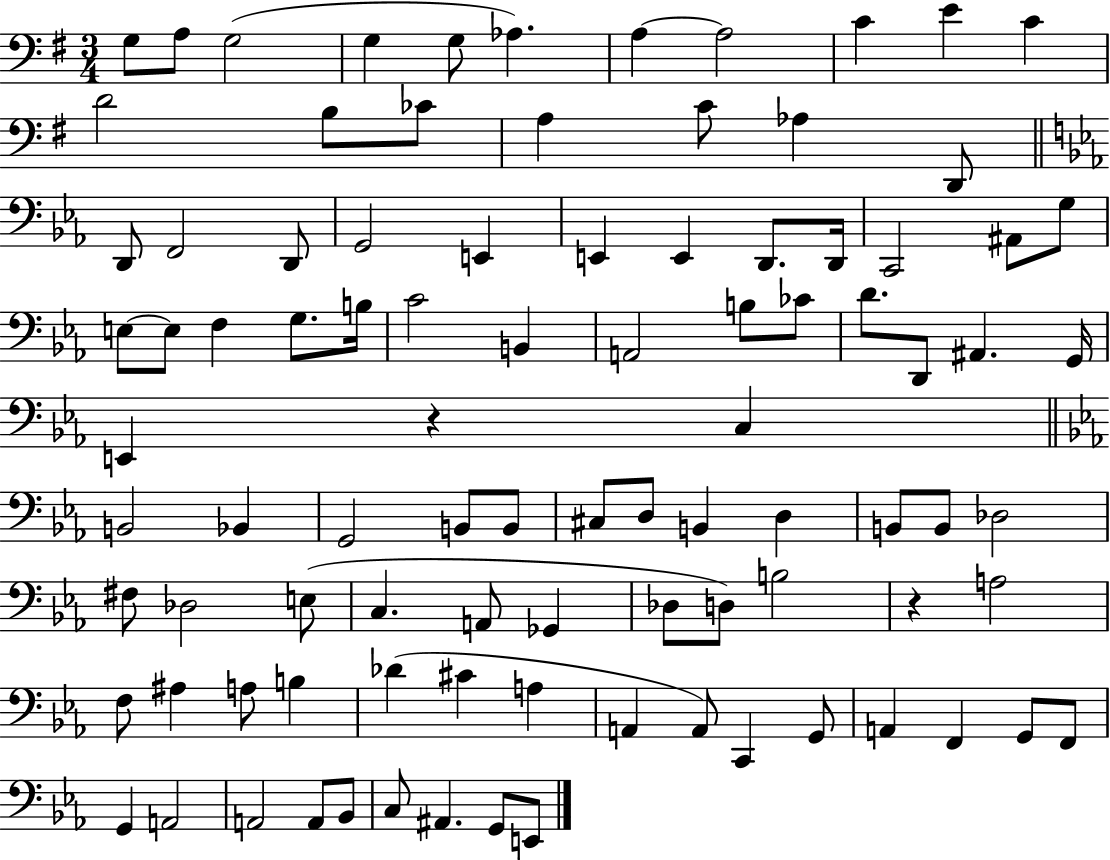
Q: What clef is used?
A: bass